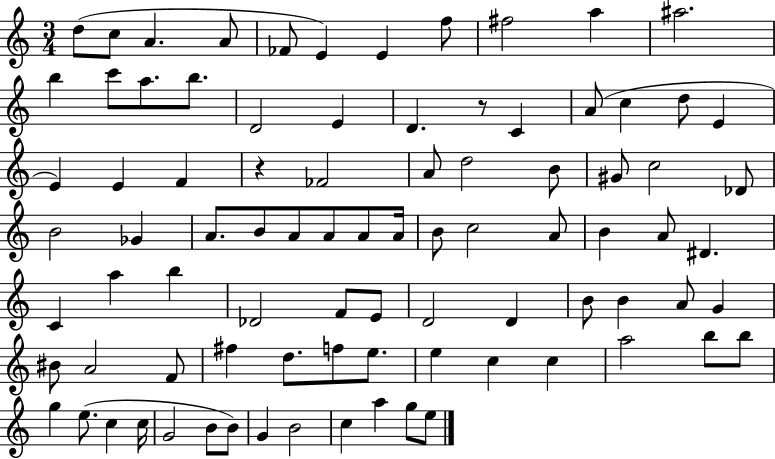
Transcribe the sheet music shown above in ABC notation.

X:1
T:
M:3/4
L:1/8
K:C
(d c A3 A | _F E2) E2 =f | ^f4 a2 | ^a6 |
b2 c' a3/2 b3/2 | D4 E2 | D3 z C2 | (A c2 d E2 |
E2) E2 F2 | z2 _F4 | A d4 B | ^G c4 _D |
B4 _G2 | A3/2 B A A A A/2 | B c4 A | B2 A ^D3 |
C2 a2 b2 | _D4 F E | D4 D2 | B B2 A G2 |
^B A4 F | ^f2 d3/2 =f e3/2 | e2 c2 c2 | a4 b b |
g2 (e3/2 c2 c/2 | G4 B B) | G2 B4 | c2 a2 g e |]